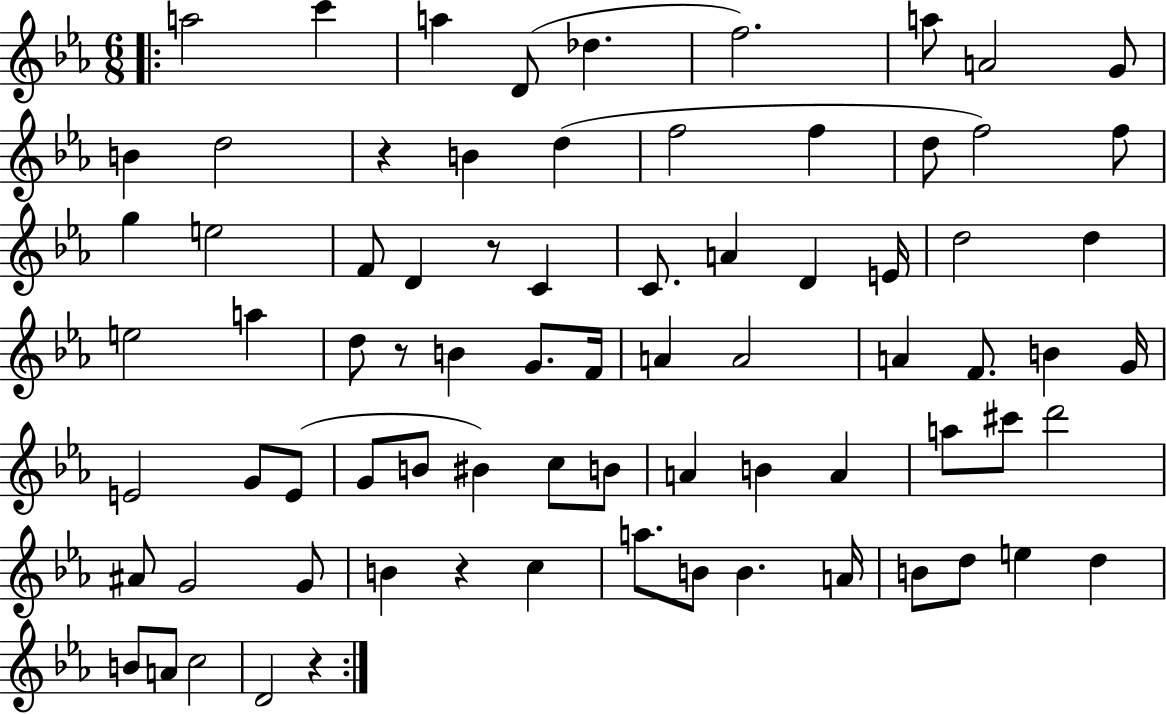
A5/h C6/q A5/q D4/e Db5/q. F5/h. A5/e A4/h G4/e B4/q D5/h R/q B4/q D5/q F5/h F5/q D5/e F5/h F5/e G5/q E5/h F4/e D4/q R/e C4/q C4/e. A4/q D4/q E4/s D5/h D5/q E5/h A5/q D5/e R/e B4/q G4/e. F4/s A4/q A4/h A4/q F4/e. B4/q G4/s E4/h G4/e E4/e G4/e B4/e B#4/q C5/e B4/e A4/q B4/q A4/q A5/e C#6/e D6/h A#4/e G4/h G4/e B4/q R/q C5/q A5/e. B4/e B4/q. A4/s B4/e D5/e E5/q D5/q B4/e A4/e C5/h D4/h R/q